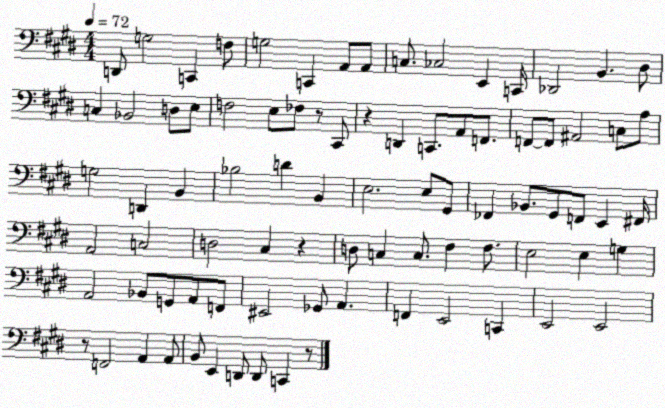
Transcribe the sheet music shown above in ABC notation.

X:1
T:
M:4/4
L:1/8
Q:1/4=72
K:E clef=bass
=D,, =G,4 =C,,2 =F, | =G,4 =C,,2 A,, A,, | =C,3/2 _C,4 E,,2 =C,,/2 | _D,,4 B,,3 ^D, |
=C,2 _B,,4 =D, E, | =F,4 E, _F, z C,, | z2 =D,,2 =C,,3/2 A,, =F,,3/2 | =F,,- =F,, ^A,,4 =C, =A, |
=G,4 =D,,2 B,,2 | _B,4 =D2 =B,,2 | E,6 E, G,, | _F,,2 _B,,3/2 G,, =F,, E,,2 ^F,,/2 |
A,,4 =C,4 | =D,4 C,2 z2 | =D, =C,2 =C,3/2 F,2 F,3/2 | E,4 E,2 =G,2 |
A,,4 _B,, =G,, A,, =F,, | ^E,,4 _G,, A,,3 | =F,,2 E,,4 =C,,2 | E,,4 E,,4 |
z =F,,4 A,,2 A,, | B,, E,,2 =D,, =D,, =C,,2 z |]